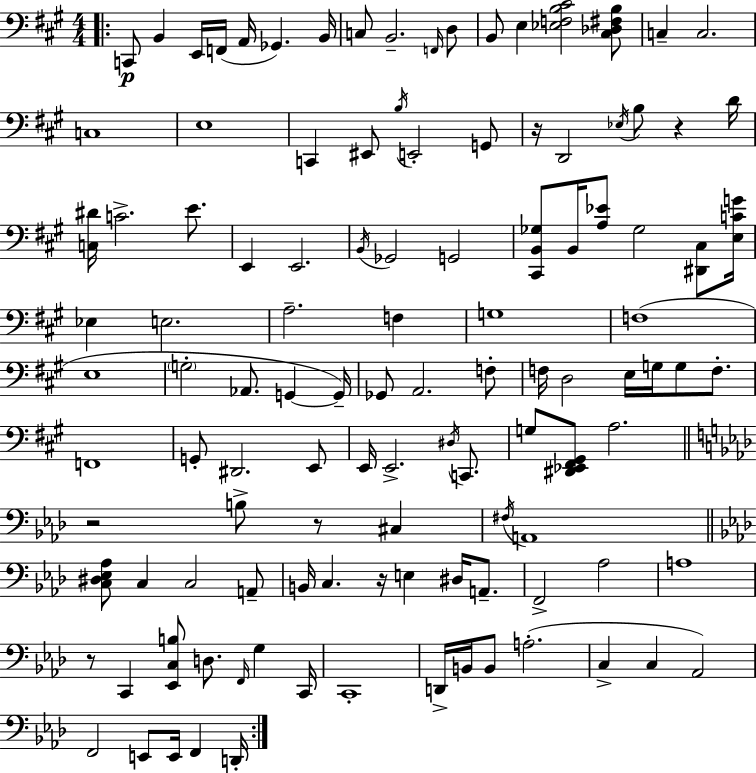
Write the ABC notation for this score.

X:1
T:
M:4/4
L:1/8
K:A clef=bass
|: !p!=C,, B,,2 E,,/2 (=F,,/2 A,,/2 _G,,3) B,,/2 | =C, !tenuto!B,,6 {=F,,/2} D, | B,, E,2 [_E,=F,B,C]4 [C,_D,^F,B,] | !tenuto!=C,2 =C,6 |
=C,8 | E,8 | =C,,2 ^E,, {/B,/2} .=E,,4 =G,, | z/2 D,,4 {/_E,/2} B, z2 D/2 |
[=C,^D]/2 !accent!=C6 E3/2 | E,,2 E,,6 | {/B,,/2} _G,,4 =G,,4 | [C,,B,,_G,] B,,/2 [A,_E] _G,4 [^D,,C,] [=E,=C=G]/2 |
_E,2 =E,6 | !tenuto!A,6 =F,2 | =G,8 | (=F,8 |
E,8 | .=G,4 _A,,3/2 =G,,2- !tenuto!=G,,/2) | _G,, A,,6 .=F, | =F,/2 D,4 E,/2 =G,/2 =G, .=F,3/2 |
=F,,8 | .=G,, ^D,,6 E,, | E,,/2 !accent!E,,6 {/^D,/2} =C,,3/2 | =G, [^D,,_E,,F,,^G,,] A,6 ||
K:Ab clef=bass
z4 !accent!=B, z ^C,2 | {/^F,/2} =A,,8 ||
K:Fm clef=bass
[C,^D,E,A,] C,2 C,4 !tenuto!=A,, | =B,,/2 C,3 z/2 =E,2 ^D,/2 !tenuto!=A,,3/2 | !accent!F,,4 A,4 | =A,8 |
z C,,2 [E,,C,=B,] =D,3/2 {F,,/2} G,2 C,,/2 | .C,,8 | !accent!=D,,/2 =B,,/2 =B,, (.=A,6 | !accent!C,2 C,2 A,,4) |
F,,4 =E,, =E,,/2 F,,2 .=D,,/2 :|